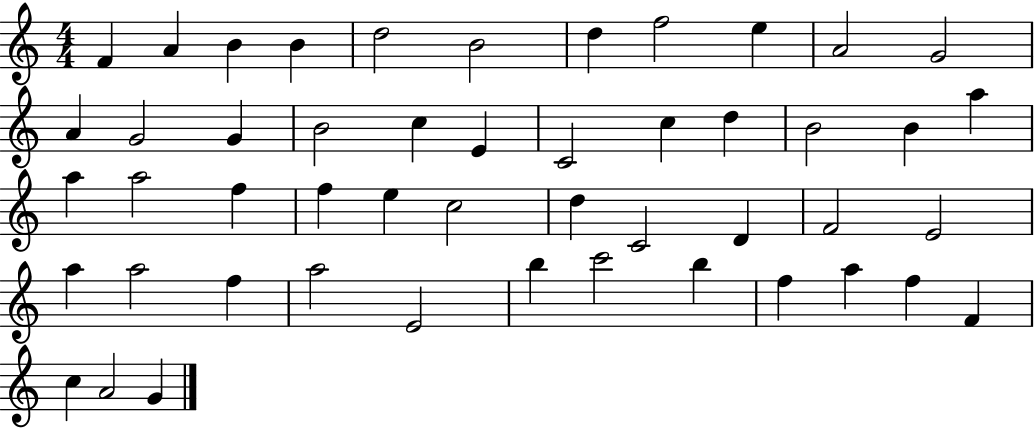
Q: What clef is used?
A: treble